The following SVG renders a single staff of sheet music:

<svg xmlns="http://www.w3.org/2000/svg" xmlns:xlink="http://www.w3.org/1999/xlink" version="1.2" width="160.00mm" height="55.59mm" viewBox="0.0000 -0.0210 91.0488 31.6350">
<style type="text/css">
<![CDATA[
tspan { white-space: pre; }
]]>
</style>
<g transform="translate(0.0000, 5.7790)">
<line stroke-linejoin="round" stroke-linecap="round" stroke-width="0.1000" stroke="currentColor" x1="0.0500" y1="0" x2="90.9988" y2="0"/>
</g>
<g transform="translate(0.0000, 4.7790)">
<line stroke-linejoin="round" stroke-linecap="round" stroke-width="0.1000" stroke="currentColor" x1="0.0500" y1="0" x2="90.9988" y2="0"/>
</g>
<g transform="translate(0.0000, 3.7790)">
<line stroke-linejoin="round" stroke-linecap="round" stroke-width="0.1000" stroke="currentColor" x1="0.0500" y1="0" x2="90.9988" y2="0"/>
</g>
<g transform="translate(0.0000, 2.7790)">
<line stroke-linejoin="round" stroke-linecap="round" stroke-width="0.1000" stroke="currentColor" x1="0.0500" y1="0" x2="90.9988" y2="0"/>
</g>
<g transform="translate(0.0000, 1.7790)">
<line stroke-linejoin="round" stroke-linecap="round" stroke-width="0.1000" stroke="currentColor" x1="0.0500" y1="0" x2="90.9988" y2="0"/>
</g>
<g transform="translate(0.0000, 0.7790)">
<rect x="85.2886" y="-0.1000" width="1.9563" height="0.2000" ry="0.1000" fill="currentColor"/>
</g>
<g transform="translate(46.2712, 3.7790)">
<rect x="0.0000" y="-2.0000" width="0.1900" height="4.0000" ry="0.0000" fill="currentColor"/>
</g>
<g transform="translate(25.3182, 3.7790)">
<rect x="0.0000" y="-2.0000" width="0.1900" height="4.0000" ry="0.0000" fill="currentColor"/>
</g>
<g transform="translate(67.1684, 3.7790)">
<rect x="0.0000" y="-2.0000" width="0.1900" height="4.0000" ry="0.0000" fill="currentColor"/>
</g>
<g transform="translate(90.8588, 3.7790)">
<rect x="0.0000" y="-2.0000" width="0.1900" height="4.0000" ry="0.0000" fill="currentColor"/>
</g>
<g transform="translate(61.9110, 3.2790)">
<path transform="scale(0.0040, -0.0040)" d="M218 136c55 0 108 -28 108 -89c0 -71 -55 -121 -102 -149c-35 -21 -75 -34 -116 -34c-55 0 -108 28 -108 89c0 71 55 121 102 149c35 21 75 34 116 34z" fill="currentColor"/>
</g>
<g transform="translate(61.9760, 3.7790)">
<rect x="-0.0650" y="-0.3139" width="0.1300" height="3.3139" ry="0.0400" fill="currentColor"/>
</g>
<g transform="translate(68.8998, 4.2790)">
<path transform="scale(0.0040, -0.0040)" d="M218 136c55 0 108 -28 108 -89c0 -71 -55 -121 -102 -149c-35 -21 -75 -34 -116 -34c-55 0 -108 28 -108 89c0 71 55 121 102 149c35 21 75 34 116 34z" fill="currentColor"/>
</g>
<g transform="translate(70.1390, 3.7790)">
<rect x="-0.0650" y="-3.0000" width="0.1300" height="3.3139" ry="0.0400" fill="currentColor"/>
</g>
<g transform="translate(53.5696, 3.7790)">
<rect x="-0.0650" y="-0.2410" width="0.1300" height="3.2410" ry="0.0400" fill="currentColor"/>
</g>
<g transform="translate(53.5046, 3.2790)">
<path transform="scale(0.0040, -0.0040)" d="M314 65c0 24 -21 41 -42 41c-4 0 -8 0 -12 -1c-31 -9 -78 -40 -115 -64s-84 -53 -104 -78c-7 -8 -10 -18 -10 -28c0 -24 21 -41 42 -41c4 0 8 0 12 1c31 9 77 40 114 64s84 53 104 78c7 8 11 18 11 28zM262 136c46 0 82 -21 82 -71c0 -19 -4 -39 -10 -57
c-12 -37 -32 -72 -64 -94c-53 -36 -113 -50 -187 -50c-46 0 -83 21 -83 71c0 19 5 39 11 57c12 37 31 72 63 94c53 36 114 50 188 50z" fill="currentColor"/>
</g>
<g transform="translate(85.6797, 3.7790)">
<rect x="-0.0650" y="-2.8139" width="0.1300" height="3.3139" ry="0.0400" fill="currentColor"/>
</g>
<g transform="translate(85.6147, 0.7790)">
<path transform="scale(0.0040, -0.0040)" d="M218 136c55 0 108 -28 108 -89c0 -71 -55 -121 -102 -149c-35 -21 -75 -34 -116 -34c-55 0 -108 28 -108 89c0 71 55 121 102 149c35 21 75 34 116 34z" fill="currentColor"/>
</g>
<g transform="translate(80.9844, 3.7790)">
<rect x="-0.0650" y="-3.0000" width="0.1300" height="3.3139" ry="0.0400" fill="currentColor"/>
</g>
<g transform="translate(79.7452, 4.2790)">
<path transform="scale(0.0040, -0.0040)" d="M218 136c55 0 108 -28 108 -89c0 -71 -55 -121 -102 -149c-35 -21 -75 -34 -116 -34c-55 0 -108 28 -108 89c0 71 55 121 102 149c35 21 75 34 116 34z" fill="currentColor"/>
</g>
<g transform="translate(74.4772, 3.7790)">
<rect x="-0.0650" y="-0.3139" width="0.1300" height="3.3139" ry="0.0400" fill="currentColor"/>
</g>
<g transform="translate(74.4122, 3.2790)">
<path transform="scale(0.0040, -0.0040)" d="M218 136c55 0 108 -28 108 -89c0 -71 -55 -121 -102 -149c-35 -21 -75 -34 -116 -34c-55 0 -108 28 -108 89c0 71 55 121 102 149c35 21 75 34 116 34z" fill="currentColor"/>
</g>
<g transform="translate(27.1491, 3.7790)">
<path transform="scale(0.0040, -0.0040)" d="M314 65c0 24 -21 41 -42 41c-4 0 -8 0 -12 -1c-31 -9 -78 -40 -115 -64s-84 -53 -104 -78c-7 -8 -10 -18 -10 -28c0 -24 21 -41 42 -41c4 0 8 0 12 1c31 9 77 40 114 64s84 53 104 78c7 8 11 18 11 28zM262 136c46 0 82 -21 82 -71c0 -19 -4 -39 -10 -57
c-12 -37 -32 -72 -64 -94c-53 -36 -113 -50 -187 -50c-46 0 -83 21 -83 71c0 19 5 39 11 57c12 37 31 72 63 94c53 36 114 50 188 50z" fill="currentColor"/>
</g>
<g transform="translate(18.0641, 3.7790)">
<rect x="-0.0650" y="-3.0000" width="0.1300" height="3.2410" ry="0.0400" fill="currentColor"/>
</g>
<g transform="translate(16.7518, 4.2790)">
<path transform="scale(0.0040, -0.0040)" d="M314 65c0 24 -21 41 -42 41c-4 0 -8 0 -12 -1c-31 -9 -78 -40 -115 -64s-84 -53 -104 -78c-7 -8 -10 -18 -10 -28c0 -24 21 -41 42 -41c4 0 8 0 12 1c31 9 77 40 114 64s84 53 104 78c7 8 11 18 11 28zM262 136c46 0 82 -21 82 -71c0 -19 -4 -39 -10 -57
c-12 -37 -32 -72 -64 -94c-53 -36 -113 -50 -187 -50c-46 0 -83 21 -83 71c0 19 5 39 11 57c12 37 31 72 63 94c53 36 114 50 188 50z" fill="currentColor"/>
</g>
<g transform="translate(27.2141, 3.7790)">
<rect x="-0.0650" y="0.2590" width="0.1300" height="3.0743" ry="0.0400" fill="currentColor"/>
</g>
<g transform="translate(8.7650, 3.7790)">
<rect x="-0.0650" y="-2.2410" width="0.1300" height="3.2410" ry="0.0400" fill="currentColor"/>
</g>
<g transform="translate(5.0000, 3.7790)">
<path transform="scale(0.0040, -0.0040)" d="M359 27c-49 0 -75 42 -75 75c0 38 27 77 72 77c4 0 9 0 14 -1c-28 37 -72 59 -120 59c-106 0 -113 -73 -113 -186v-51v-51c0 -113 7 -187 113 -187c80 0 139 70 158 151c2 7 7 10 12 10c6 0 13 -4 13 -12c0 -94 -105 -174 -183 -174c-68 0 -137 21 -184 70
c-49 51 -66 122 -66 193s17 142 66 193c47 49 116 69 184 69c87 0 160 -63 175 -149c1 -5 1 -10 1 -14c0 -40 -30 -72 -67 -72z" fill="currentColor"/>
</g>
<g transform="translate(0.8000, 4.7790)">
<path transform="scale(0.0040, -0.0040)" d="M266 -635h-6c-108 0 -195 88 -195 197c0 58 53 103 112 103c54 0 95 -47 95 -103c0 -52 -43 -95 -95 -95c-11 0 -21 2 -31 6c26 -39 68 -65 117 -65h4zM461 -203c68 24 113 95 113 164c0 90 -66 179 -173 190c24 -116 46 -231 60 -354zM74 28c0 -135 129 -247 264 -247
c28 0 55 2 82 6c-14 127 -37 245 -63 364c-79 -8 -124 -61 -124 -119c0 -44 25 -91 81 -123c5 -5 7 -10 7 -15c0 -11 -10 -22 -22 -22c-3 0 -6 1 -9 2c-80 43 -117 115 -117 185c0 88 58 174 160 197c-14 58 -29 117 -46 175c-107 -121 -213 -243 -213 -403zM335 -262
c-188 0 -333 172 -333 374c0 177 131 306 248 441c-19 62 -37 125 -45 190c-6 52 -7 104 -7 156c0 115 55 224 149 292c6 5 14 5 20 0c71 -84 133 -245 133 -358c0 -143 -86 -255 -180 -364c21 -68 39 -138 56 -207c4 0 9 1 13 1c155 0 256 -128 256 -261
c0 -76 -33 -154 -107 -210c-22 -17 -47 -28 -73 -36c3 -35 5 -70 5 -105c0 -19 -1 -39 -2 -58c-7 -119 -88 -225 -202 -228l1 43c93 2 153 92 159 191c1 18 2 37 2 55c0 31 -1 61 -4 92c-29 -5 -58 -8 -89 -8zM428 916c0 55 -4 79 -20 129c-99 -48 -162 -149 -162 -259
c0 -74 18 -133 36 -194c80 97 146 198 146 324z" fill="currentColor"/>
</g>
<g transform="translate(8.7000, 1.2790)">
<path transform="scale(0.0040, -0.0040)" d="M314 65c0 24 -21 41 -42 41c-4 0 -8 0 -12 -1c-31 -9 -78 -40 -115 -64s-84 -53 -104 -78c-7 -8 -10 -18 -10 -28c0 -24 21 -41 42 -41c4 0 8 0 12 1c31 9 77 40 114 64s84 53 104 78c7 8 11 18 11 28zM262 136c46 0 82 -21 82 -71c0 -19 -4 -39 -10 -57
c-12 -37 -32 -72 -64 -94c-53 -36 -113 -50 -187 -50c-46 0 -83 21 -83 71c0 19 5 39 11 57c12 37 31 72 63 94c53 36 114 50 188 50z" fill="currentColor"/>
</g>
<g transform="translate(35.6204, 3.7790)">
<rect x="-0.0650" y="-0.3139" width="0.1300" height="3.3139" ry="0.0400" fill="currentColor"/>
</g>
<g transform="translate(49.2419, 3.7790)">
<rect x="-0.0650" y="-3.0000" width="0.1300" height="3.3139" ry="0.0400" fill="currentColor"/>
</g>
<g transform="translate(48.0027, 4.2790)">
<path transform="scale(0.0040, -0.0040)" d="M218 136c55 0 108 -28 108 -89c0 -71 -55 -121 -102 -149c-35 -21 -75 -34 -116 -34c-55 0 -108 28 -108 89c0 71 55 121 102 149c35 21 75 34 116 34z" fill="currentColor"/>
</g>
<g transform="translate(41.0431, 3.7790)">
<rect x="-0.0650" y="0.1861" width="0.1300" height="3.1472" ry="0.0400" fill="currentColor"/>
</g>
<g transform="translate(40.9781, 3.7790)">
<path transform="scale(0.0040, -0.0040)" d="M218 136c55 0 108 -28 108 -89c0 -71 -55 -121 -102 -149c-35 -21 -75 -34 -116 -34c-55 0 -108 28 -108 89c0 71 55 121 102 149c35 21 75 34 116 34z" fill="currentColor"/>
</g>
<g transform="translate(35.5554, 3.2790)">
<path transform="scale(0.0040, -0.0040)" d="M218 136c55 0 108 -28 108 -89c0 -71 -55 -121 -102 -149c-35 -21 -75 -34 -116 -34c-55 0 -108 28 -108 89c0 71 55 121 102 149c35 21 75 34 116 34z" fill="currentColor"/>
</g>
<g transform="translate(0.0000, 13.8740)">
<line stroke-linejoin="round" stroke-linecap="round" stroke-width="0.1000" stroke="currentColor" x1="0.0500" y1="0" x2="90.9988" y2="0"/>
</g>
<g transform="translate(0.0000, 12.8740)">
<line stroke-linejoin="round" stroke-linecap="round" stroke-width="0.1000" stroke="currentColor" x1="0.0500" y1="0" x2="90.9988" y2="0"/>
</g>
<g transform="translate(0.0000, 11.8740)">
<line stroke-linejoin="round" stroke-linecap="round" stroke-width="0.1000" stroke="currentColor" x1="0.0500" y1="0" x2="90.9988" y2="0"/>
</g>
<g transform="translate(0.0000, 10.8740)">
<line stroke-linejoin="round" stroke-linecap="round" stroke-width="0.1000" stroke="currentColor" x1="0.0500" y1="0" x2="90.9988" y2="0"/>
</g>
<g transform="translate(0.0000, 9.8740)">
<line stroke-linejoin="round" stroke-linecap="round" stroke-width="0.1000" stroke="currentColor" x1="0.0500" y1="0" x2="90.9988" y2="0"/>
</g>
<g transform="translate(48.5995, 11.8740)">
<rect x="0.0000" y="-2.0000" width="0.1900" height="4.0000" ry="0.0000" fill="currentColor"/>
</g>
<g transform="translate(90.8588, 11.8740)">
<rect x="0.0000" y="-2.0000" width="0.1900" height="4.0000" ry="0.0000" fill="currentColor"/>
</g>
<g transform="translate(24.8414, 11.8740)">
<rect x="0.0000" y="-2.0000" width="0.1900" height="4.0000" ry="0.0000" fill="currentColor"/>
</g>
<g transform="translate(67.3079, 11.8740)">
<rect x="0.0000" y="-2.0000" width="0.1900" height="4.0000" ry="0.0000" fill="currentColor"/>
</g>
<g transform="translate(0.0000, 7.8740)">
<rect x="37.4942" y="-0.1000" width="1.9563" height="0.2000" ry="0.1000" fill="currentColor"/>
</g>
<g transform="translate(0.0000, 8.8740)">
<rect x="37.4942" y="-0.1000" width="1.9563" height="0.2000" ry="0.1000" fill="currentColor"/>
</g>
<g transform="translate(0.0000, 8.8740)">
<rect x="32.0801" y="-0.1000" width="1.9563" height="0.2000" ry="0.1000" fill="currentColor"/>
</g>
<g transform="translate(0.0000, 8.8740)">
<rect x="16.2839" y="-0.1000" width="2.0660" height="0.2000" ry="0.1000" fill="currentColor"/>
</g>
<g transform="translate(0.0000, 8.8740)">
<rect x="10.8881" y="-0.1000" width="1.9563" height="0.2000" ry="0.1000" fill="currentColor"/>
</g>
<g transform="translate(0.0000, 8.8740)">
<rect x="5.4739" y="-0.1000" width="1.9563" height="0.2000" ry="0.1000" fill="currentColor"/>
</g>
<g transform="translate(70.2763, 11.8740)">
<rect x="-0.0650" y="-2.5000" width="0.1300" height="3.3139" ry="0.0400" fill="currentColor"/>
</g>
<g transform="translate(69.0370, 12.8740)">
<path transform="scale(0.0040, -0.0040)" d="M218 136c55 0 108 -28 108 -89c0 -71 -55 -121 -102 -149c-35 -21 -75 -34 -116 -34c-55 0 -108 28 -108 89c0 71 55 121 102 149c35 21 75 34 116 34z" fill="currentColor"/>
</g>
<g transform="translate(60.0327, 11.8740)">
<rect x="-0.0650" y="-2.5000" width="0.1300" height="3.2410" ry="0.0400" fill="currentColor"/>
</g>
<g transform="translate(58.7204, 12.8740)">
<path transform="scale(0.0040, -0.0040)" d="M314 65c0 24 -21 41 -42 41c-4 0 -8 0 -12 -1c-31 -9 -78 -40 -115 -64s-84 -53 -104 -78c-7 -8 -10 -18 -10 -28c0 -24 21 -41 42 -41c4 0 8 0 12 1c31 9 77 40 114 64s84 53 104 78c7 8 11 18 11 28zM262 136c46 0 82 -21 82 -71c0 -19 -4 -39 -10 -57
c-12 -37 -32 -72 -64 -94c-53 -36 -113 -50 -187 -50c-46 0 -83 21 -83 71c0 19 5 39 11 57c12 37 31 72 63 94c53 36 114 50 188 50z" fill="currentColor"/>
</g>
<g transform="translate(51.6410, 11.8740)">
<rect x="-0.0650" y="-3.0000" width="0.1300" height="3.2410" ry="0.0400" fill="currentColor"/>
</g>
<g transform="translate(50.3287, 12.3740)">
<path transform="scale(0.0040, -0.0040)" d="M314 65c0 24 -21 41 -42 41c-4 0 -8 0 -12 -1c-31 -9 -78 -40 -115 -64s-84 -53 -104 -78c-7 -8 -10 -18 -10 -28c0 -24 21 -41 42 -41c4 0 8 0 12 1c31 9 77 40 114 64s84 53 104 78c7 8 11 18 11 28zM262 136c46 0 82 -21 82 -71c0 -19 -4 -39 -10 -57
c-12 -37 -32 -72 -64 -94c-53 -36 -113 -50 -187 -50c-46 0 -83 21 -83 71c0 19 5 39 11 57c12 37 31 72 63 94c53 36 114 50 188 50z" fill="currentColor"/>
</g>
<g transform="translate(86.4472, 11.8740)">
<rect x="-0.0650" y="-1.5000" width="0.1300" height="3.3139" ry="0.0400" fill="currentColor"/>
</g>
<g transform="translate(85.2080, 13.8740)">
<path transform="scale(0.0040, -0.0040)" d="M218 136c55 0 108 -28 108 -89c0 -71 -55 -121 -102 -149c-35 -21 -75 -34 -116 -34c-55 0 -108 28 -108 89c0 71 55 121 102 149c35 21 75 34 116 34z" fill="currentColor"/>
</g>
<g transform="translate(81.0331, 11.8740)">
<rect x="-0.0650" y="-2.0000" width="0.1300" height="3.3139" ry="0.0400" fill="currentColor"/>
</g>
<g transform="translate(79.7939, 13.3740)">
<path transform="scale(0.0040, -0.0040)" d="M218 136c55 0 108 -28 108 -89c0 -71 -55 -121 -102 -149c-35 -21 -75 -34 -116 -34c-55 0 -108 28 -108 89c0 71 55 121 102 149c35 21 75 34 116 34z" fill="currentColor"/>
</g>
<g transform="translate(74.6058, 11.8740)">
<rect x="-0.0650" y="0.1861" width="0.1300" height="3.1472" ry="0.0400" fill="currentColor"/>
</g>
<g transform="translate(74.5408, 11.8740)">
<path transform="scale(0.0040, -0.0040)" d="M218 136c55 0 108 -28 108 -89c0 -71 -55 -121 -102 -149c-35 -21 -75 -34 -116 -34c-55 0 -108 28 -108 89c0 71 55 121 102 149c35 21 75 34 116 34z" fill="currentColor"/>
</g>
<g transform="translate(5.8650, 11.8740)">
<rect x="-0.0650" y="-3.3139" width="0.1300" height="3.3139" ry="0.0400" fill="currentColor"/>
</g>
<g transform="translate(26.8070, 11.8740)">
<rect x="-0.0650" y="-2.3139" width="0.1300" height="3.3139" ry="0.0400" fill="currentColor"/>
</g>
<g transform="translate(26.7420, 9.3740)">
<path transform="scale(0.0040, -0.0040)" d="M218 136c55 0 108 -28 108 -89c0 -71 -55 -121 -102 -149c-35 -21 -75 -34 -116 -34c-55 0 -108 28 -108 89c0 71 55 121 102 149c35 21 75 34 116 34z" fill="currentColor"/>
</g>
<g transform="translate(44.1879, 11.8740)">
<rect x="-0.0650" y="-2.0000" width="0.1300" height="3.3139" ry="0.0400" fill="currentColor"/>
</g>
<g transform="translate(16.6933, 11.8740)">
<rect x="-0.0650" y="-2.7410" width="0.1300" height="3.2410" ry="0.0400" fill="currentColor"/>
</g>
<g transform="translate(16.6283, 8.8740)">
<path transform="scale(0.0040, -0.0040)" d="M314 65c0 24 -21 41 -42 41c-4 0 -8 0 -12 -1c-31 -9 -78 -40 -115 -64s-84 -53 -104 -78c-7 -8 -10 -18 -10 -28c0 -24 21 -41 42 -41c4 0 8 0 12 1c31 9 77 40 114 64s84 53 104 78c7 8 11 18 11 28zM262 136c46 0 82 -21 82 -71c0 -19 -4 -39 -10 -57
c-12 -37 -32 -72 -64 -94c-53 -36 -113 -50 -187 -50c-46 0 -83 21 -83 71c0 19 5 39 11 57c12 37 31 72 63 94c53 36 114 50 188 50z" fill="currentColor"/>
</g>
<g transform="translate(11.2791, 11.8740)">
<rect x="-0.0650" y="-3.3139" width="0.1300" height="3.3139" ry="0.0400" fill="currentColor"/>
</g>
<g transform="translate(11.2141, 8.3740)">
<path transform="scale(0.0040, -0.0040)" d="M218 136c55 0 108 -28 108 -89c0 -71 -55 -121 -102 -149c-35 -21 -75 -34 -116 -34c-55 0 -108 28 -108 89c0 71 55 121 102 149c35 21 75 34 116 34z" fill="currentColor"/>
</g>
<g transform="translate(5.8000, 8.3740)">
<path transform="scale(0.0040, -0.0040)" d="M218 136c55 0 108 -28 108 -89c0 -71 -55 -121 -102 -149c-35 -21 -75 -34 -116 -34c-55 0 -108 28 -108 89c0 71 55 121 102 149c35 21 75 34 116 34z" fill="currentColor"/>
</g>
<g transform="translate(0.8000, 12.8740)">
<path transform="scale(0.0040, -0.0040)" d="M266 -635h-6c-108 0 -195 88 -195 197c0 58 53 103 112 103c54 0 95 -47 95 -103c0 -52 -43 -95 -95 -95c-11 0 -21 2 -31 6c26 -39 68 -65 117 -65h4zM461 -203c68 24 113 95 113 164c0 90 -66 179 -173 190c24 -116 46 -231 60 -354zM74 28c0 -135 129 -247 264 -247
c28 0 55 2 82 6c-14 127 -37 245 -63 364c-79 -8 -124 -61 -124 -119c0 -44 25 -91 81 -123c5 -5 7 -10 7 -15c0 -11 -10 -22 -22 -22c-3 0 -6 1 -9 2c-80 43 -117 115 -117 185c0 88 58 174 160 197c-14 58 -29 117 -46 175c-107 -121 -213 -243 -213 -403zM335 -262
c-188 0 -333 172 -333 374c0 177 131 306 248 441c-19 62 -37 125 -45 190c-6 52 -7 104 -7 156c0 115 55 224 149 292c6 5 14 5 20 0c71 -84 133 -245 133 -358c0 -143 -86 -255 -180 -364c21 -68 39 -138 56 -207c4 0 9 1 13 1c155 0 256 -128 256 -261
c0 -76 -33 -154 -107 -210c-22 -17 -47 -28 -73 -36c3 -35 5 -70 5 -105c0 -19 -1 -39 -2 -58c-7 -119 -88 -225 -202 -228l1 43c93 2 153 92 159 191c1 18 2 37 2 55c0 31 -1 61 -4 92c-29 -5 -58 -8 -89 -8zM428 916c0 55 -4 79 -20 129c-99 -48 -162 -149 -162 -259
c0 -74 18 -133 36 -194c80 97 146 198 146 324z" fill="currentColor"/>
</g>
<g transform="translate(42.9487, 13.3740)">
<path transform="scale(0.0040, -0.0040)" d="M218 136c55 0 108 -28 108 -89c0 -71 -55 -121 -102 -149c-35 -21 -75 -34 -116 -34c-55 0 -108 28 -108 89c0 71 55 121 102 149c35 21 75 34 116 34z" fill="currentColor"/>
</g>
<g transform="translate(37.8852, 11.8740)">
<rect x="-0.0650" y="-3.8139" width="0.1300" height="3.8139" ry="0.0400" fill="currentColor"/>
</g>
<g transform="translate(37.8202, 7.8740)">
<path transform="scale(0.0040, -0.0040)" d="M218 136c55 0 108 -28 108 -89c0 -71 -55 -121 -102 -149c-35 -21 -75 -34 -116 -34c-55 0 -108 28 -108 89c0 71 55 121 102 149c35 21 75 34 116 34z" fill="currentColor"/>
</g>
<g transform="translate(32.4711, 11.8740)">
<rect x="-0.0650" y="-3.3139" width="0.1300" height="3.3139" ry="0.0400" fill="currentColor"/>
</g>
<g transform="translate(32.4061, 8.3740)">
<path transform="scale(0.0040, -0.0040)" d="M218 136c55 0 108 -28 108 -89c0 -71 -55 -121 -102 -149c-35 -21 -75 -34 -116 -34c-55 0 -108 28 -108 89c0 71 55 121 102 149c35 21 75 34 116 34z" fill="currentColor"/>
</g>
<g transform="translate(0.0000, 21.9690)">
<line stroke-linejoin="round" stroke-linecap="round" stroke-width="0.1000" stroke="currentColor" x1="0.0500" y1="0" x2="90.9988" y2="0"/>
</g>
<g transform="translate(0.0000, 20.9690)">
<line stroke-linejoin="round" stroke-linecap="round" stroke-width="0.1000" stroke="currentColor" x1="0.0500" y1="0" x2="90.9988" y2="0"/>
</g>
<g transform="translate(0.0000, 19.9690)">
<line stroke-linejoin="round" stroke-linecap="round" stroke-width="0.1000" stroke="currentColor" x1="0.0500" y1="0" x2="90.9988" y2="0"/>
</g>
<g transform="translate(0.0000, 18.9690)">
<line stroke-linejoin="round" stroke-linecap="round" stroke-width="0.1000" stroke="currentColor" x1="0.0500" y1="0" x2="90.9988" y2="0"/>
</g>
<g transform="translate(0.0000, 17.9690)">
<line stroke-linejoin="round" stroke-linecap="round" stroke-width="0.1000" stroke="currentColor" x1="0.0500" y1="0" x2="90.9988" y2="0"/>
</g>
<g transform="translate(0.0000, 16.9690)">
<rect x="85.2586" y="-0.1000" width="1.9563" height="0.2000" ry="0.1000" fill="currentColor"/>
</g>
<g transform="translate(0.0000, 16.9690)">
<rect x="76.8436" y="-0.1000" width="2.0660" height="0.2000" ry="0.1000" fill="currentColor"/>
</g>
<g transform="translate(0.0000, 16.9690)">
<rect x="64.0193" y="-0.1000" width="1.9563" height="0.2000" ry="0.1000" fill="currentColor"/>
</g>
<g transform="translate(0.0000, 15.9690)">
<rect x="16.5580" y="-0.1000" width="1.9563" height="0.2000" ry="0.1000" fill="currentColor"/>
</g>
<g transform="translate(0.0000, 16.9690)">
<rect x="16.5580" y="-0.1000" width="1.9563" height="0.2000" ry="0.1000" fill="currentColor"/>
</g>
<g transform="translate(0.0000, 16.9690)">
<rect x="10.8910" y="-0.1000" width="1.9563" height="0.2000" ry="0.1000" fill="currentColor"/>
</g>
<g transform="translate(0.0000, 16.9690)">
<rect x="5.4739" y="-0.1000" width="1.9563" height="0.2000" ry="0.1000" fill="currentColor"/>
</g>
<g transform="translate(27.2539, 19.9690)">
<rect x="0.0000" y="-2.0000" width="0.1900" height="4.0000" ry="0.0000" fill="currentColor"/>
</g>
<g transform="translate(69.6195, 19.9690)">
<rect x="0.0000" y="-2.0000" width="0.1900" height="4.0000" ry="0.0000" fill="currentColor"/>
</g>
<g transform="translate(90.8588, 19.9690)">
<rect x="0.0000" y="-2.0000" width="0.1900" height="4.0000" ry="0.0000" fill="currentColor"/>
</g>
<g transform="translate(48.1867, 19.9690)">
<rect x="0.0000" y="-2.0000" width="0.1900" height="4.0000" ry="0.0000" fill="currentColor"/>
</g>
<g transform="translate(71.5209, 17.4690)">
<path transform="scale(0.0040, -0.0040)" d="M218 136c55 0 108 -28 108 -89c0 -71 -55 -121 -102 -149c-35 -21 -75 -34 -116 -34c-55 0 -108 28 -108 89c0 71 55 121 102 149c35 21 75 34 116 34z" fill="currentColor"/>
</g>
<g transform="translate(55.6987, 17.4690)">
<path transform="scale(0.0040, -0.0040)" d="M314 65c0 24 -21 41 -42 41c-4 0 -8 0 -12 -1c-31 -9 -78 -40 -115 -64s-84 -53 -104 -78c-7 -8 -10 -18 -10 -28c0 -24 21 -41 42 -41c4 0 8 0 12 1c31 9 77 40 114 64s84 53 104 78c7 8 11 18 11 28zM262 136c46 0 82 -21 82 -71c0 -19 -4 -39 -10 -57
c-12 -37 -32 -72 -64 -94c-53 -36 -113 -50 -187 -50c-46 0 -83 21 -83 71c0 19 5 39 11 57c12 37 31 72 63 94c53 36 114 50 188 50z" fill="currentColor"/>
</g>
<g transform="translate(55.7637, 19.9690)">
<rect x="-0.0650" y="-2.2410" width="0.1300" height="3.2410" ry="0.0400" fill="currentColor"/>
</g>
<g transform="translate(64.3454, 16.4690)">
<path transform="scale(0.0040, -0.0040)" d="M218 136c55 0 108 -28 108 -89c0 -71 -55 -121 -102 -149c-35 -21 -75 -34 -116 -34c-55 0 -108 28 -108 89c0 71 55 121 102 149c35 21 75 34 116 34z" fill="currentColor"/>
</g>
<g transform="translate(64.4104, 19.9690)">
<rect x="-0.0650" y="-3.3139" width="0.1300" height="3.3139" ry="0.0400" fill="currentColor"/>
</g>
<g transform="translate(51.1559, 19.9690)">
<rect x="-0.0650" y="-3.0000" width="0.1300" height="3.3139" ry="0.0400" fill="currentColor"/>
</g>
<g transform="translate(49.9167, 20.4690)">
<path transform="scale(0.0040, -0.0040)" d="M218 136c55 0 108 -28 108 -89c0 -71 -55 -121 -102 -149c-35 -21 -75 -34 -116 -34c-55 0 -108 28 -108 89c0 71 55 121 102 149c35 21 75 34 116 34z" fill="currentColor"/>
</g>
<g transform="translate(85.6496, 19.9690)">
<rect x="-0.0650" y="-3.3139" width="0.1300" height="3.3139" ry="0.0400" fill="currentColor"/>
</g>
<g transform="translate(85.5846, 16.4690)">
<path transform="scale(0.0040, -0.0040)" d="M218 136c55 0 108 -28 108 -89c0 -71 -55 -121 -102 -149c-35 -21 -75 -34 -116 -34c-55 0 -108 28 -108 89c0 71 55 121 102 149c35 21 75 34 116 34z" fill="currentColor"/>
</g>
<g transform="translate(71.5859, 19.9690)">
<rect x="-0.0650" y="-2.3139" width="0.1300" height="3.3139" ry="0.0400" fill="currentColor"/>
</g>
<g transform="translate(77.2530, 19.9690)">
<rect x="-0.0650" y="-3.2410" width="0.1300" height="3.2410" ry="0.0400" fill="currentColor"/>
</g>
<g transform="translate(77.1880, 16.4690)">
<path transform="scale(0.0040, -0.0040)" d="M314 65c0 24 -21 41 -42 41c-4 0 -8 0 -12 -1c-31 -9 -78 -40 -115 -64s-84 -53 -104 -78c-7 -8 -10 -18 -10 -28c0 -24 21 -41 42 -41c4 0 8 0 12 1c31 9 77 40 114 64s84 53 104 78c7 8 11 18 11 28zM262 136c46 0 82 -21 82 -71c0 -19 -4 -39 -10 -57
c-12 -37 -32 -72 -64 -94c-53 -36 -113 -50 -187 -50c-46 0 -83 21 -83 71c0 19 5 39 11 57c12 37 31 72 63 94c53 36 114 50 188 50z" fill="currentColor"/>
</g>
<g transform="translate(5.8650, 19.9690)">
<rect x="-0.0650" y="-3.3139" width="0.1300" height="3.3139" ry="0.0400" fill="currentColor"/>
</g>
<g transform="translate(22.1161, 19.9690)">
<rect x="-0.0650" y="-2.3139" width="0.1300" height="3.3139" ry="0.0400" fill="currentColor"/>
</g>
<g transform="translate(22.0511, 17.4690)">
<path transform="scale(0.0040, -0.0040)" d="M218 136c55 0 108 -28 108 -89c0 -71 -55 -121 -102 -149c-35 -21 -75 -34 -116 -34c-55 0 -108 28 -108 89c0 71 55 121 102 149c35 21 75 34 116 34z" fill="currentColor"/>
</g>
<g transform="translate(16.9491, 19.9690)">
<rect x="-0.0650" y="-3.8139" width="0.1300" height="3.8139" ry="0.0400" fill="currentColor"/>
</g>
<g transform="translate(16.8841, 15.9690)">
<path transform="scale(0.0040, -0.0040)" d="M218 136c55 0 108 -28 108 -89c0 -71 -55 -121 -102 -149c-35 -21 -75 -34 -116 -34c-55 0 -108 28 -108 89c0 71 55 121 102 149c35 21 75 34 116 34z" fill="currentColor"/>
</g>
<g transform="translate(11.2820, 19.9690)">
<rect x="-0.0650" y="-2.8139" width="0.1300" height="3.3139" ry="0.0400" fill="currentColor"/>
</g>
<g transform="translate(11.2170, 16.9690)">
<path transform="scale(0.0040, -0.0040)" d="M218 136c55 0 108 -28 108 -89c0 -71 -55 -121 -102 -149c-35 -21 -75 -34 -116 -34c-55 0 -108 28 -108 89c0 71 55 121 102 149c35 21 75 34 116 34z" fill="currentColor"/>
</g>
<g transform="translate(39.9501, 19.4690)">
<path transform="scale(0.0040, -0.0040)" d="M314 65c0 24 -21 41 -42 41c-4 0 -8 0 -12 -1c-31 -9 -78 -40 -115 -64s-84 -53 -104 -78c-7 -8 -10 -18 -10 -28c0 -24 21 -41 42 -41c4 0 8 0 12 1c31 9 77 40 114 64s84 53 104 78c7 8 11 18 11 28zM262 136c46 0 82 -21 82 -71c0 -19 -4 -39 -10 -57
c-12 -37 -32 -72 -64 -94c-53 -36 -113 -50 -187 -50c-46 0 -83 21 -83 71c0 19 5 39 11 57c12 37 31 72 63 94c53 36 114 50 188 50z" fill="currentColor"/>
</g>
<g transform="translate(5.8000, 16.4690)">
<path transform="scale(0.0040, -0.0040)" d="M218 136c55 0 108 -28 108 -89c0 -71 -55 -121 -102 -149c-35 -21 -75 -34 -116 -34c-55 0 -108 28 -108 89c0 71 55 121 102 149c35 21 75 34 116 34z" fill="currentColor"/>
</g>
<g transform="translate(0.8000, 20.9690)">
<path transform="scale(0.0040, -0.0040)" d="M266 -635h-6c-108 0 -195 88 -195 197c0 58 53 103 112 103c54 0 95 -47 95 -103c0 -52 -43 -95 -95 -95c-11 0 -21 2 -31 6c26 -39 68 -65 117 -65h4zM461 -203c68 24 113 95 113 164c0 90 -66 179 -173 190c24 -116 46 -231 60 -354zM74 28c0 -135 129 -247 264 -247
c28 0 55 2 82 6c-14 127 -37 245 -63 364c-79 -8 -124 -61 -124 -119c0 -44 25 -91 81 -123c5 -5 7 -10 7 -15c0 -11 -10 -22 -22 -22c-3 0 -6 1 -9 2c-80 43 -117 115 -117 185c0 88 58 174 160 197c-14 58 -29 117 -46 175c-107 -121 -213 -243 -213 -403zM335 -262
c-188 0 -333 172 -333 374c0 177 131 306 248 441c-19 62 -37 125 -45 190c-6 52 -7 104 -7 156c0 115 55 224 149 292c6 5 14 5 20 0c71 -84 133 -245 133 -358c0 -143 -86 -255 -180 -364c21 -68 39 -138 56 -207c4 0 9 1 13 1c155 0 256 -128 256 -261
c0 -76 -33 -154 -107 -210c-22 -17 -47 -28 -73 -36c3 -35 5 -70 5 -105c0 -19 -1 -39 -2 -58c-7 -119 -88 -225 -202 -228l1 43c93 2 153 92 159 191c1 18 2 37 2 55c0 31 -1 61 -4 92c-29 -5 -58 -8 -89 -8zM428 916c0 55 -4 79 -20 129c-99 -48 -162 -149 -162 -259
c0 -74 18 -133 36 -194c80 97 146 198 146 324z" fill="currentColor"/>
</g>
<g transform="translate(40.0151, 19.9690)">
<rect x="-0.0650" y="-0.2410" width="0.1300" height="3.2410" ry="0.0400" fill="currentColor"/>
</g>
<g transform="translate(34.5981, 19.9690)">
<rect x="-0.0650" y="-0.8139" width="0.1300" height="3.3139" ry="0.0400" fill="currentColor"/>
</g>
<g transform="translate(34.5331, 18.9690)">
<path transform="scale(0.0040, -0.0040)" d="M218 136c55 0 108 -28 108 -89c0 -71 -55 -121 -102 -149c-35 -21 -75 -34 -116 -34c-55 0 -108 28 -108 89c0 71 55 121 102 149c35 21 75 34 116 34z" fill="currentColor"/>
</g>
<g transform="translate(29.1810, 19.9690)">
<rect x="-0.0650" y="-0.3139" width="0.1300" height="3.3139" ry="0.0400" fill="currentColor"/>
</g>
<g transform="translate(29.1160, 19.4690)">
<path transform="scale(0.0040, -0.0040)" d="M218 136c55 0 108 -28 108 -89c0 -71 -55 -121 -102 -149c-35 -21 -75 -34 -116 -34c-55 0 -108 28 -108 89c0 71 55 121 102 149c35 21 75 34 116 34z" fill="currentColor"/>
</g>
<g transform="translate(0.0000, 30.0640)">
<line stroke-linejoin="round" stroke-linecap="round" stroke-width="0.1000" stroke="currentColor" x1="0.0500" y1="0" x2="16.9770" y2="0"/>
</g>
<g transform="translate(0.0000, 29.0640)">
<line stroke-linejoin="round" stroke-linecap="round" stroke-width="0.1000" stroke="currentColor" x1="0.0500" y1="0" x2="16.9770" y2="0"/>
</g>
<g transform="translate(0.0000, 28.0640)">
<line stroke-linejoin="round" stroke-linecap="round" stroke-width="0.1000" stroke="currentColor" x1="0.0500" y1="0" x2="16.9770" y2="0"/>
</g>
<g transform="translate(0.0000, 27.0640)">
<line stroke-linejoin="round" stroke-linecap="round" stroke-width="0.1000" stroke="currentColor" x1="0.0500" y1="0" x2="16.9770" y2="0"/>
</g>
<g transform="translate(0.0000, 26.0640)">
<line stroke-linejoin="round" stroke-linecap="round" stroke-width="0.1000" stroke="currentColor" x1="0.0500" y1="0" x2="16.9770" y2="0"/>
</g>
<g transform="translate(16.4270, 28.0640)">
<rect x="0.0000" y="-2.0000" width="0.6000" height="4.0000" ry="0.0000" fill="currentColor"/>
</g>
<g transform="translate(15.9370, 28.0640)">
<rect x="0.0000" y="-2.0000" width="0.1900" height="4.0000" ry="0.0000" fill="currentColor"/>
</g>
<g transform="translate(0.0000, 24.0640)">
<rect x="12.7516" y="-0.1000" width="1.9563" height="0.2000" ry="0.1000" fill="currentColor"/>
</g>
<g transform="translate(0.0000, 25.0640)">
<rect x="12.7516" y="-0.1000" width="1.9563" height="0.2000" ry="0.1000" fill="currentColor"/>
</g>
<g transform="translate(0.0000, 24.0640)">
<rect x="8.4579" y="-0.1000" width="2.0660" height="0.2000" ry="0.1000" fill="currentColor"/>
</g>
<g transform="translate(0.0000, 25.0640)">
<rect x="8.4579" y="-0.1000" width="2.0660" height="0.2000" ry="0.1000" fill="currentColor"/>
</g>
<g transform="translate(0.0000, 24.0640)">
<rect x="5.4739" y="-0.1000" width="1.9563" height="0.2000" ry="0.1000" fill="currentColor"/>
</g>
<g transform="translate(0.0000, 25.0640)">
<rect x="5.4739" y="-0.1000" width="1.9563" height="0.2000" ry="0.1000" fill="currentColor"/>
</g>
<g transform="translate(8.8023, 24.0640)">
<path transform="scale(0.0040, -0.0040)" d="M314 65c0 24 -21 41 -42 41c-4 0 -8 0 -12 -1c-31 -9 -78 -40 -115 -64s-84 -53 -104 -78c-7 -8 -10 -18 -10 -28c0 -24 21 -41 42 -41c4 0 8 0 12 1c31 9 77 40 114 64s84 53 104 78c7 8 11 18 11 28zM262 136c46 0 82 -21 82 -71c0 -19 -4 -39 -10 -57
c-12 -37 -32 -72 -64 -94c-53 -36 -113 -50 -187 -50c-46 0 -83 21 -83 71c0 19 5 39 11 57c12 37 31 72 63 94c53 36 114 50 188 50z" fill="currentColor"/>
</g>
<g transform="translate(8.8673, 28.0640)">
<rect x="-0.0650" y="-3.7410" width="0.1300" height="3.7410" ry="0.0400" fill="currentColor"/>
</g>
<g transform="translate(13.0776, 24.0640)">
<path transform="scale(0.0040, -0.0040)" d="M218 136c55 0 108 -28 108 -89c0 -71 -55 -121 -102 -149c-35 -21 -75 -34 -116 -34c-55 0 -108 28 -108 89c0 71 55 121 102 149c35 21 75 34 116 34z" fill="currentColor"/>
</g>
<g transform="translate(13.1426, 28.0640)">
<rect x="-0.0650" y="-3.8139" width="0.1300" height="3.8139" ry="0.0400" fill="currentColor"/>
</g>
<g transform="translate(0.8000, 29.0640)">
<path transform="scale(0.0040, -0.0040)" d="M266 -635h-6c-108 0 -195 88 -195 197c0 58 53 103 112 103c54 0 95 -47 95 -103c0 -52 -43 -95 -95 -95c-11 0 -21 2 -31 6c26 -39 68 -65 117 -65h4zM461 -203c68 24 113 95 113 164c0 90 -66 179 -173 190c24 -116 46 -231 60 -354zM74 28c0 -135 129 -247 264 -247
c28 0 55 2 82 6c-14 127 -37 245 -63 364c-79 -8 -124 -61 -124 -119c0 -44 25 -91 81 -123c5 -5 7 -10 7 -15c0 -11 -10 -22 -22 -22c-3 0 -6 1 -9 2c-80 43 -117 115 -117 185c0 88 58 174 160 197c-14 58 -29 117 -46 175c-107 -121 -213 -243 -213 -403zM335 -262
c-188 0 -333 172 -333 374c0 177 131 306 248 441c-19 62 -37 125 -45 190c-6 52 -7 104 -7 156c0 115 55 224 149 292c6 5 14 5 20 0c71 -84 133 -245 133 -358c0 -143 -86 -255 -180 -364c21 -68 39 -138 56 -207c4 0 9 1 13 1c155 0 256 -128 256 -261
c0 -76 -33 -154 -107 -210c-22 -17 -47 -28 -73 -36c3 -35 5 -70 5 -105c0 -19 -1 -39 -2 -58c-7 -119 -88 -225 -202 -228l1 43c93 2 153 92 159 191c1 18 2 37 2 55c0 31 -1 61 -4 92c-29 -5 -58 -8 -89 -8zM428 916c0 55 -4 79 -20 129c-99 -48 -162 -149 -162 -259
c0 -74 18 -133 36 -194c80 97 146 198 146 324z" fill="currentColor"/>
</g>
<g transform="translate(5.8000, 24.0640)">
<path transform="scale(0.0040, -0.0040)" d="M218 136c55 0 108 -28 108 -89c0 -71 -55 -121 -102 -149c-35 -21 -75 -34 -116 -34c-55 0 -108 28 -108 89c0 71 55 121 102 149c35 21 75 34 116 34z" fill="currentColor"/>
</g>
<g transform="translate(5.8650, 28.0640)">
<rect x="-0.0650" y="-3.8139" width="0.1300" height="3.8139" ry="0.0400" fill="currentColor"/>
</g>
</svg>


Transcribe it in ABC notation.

X:1
T:
M:C
L:1/8
K:C
g4 A4 | B4 c2 B2 | A2 c4 c2 | A2 c2 A2 a2 |
b2 b2 a4 | g2 b2 c'2 F2 | A4 G4 | G2 B2 F2 E2 |
b2 a2 c'2 g2 | c2 d2 c4 | A2 g4 b2 | g2 b4 b2 |
c'2 c'4 c'2 |]